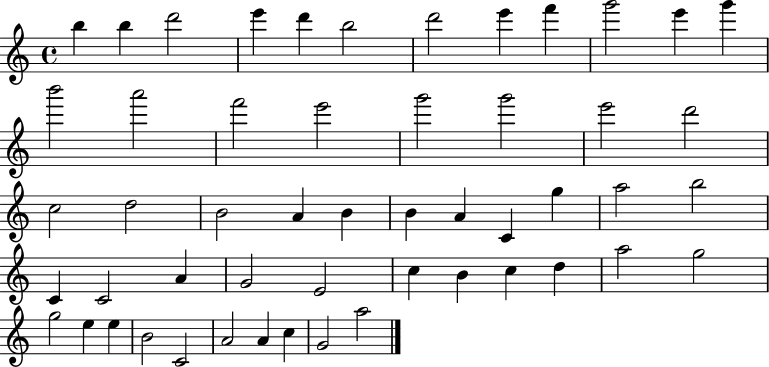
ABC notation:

X:1
T:
M:C
L:1/8
K:C
b2 b2 d'4 | e'2 d'2 b4 | d'4 e'2 f'2 | g'4 e'2 g'2 |
b'4 a'4 | f'4 e'4 | g'4 g'4 | e'4 d'4 |
c4 d4 | B4 A2 B2 | B2 A2 C2 g2 | a4 b4 |
C2 C4 A2 | G4 E4 | c2 B2 c2 d2 | a4 g4 |
g4 e2 e2 | B4 C4 | A4 A2 c2 | G4 a4 |]